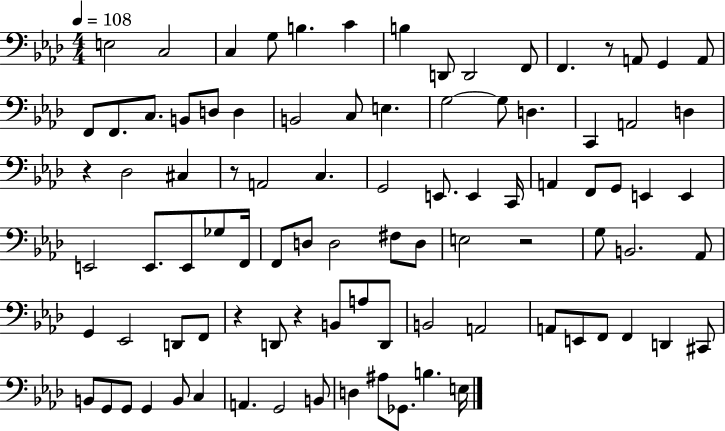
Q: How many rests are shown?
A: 6